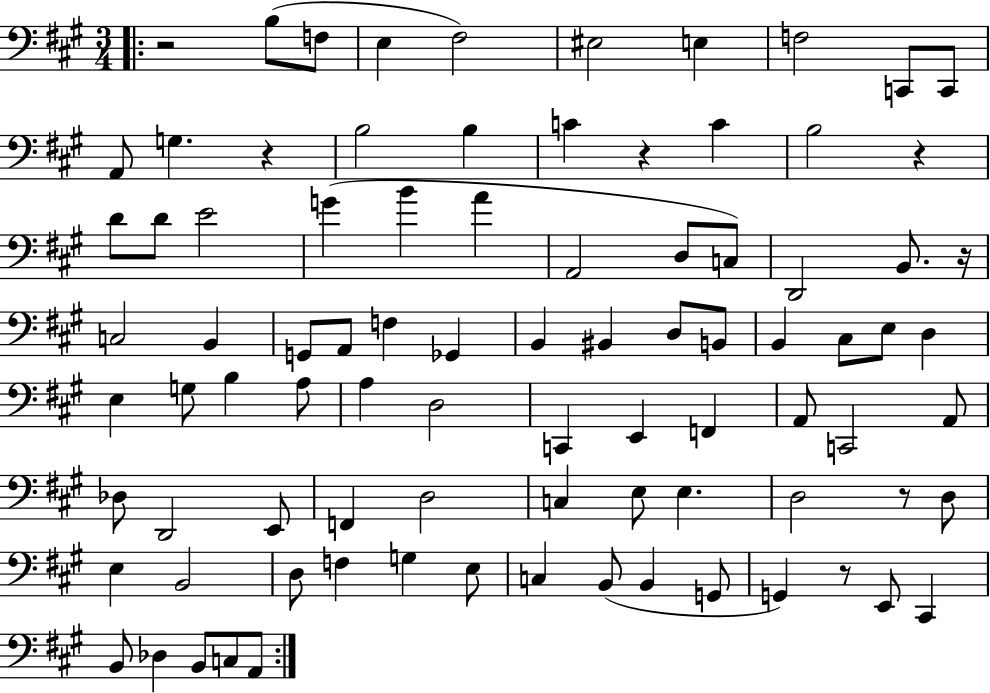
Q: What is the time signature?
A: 3/4